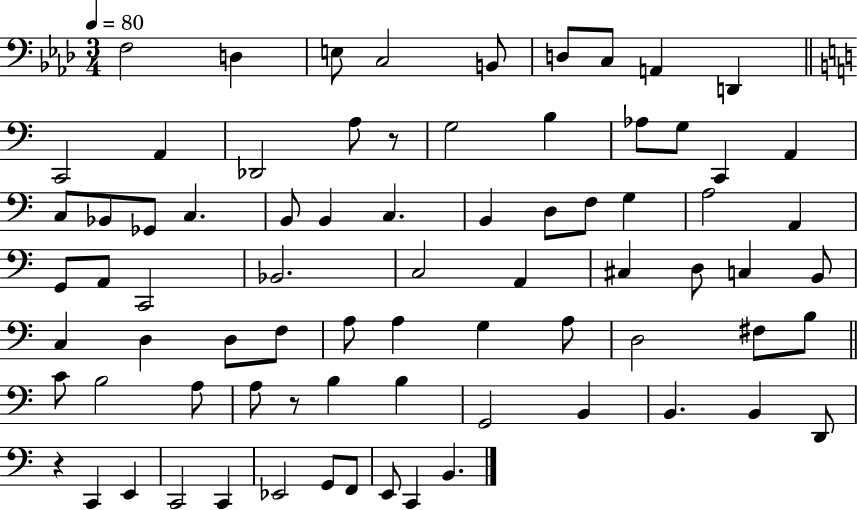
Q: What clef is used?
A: bass